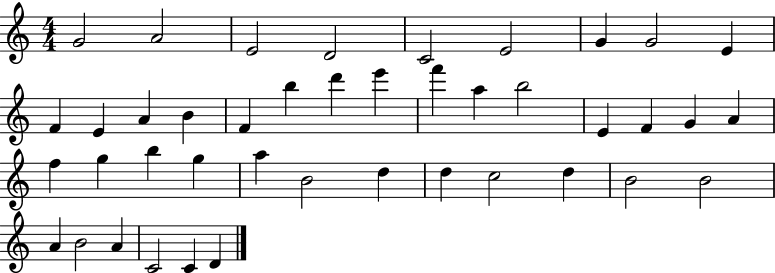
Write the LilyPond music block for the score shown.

{
  \clef treble
  \numericTimeSignature
  \time 4/4
  \key c \major
  g'2 a'2 | e'2 d'2 | c'2 e'2 | g'4 g'2 e'4 | \break f'4 e'4 a'4 b'4 | f'4 b''4 d'''4 e'''4 | f'''4 a''4 b''2 | e'4 f'4 g'4 a'4 | \break f''4 g''4 b''4 g''4 | a''4 b'2 d''4 | d''4 c''2 d''4 | b'2 b'2 | \break a'4 b'2 a'4 | c'2 c'4 d'4 | \bar "|."
}